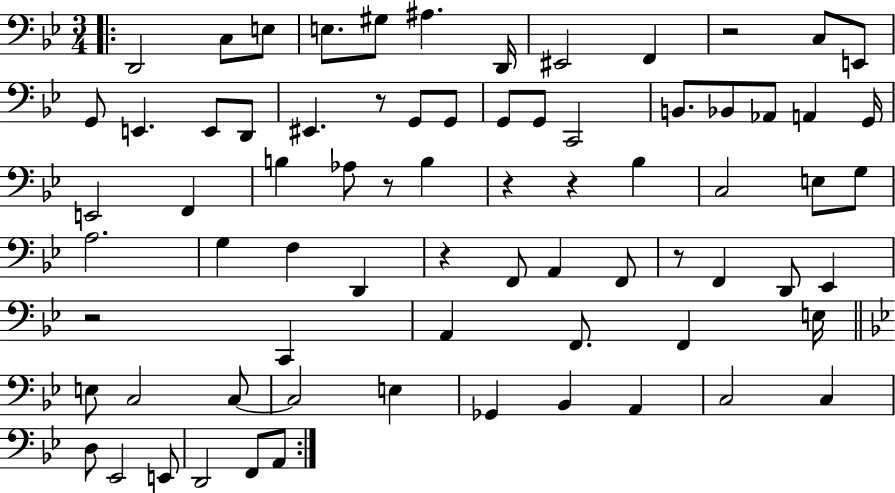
D2/h C3/e E3/e E3/e. G#3/e A#3/q. D2/s E#2/h F2/q R/h C3/e E2/e G2/e E2/q. E2/e D2/e E#2/q. R/e G2/e G2/e G2/e G2/e C2/h B2/e. Bb2/e Ab2/e A2/q G2/s E2/h F2/q B3/q Ab3/e R/e B3/q R/q R/q Bb3/q C3/h E3/e G3/e A3/h. G3/q F3/q D2/q R/q F2/e A2/q F2/e R/e F2/q D2/e Eb2/q R/h C2/q A2/q F2/e. F2/q E3/s E3/e C3/h C3/e C3/h E3/q Gb2/q Bb2/q A2/q C3/h C3/q D3/e Eb2/h E2/e D2/h F2/e A2/e